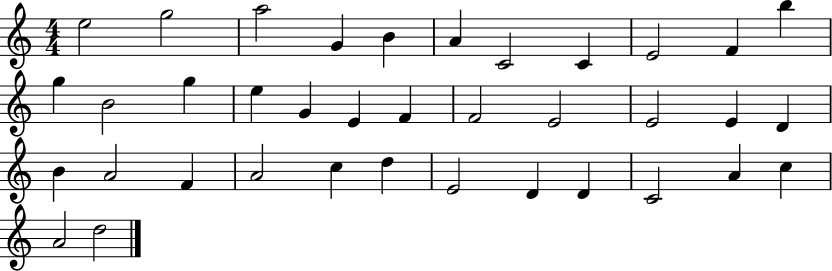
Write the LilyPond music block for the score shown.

{
  \clef treble
  \numericTimeSignature
  \time 4/4
  \key c \major
  e''2 g''2 | a''2 g'4 b'4 | a'4 c'2 c'4 | e'2 f'4 b''4 | \break g''4 b'2 g''4 | e''4 g'4 e'4 f'4 | f'2 e'2 | e'2 e'4 d'4 | \break b'4 a'2 f'4 | a'2 c''4 d''4 | e'2 d'4 d'4 | c'2 a'4 c''4 | \break a'2 d''2 | \bar "|."
}